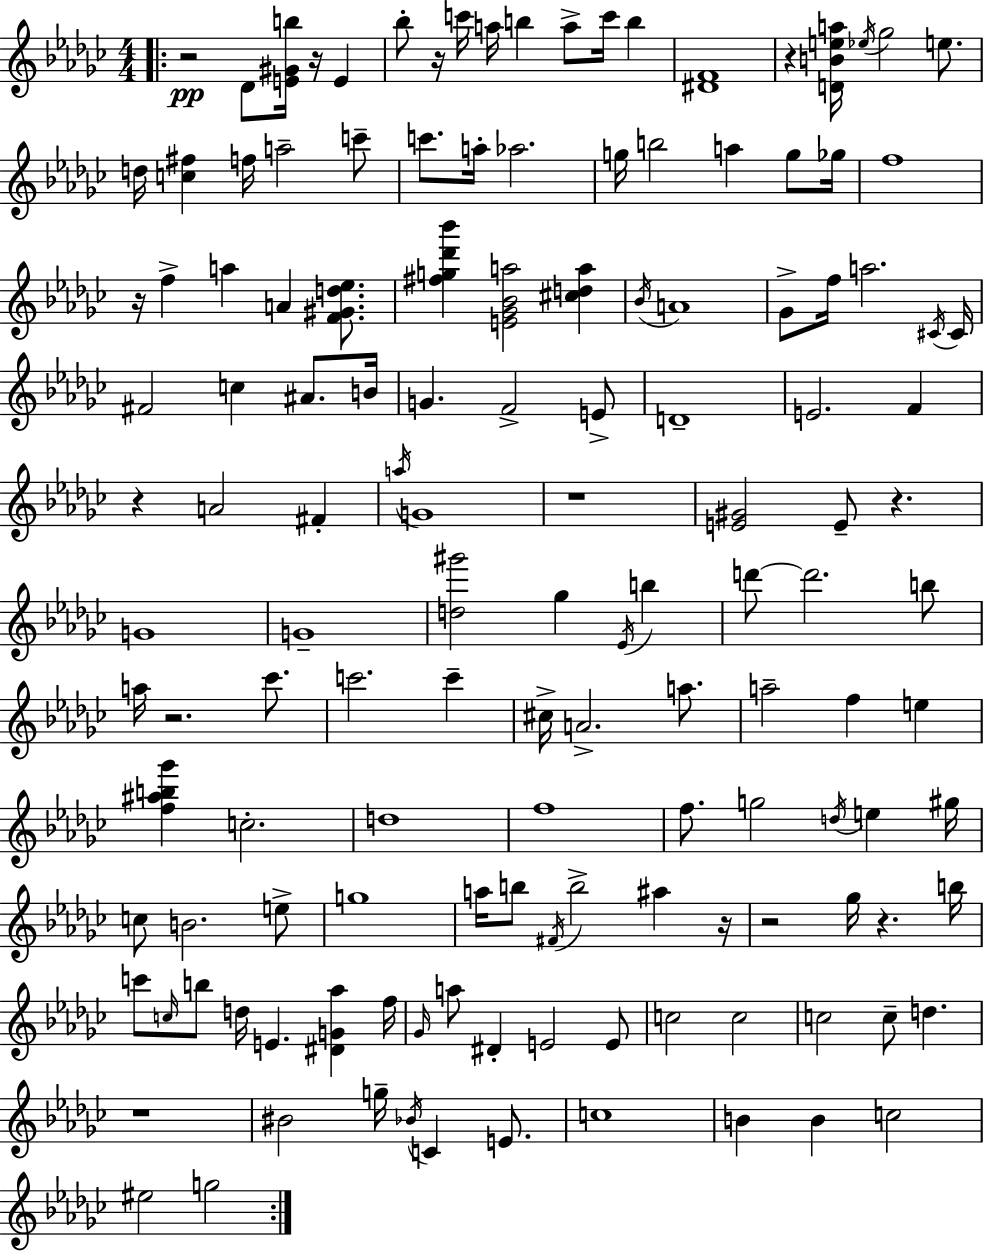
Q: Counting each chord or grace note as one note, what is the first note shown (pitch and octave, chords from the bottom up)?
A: Db4